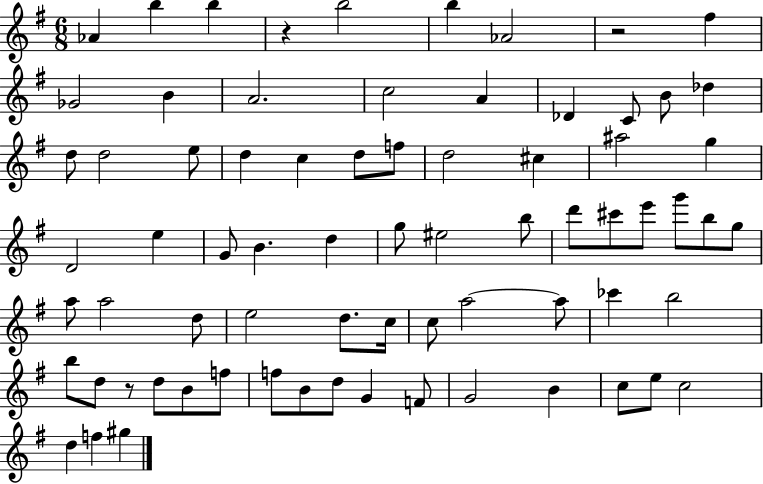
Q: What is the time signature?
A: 6/8